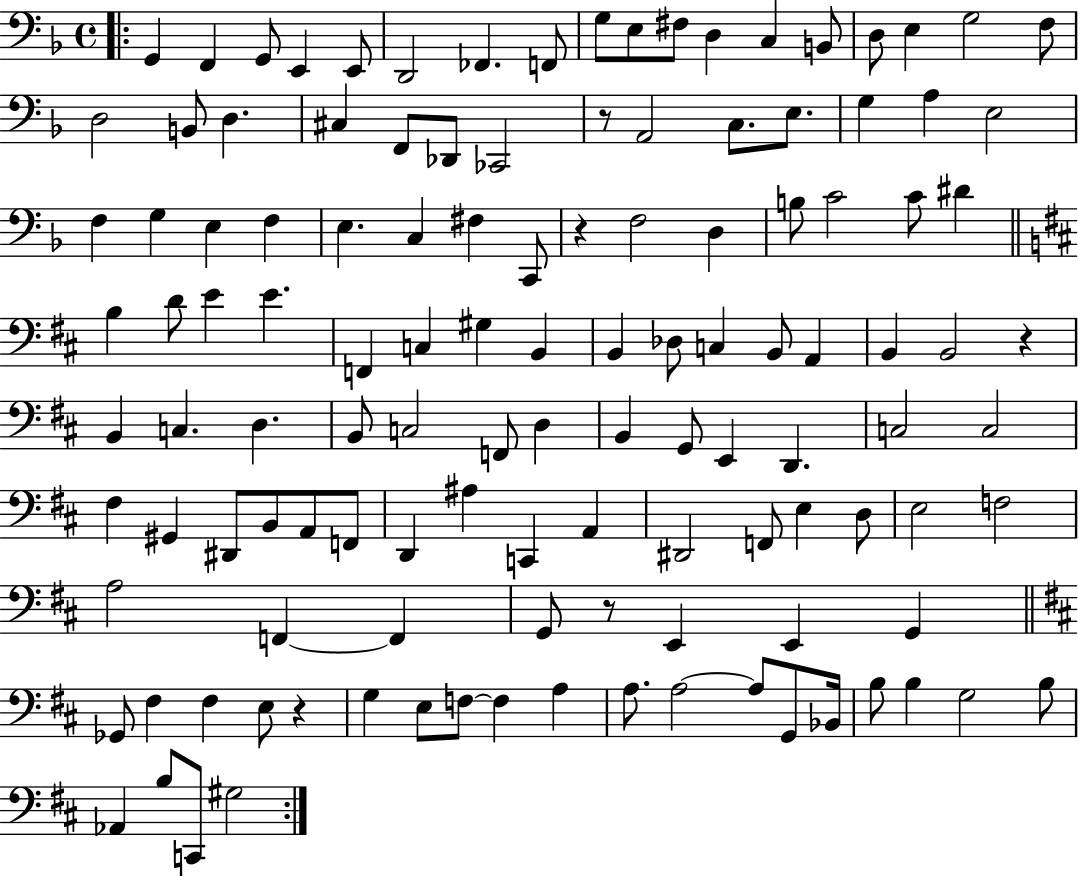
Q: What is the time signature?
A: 4/4